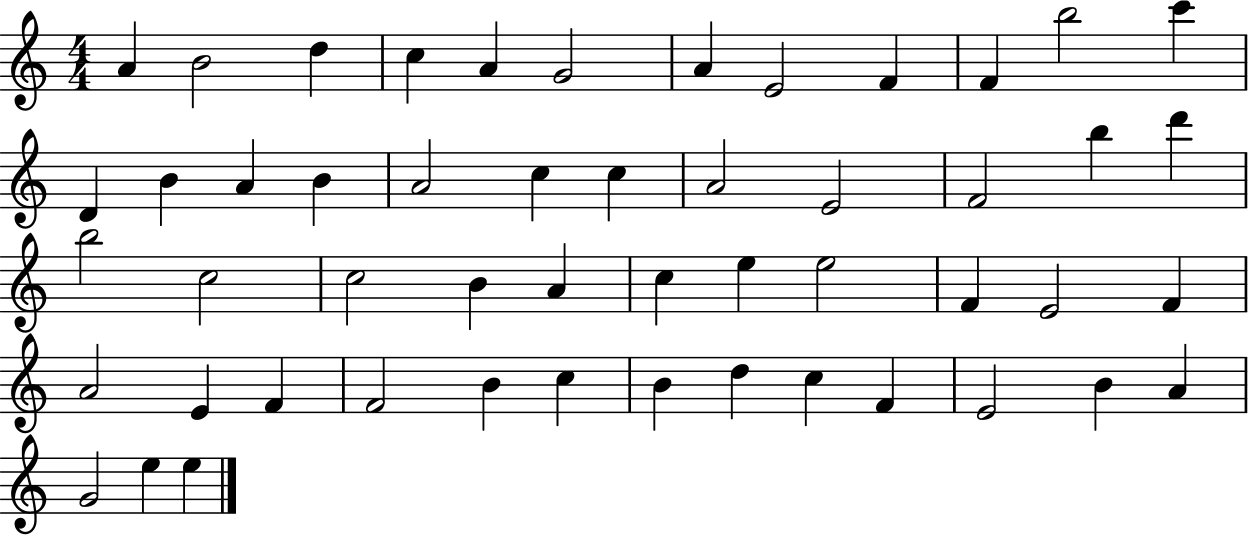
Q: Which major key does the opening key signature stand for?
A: C major